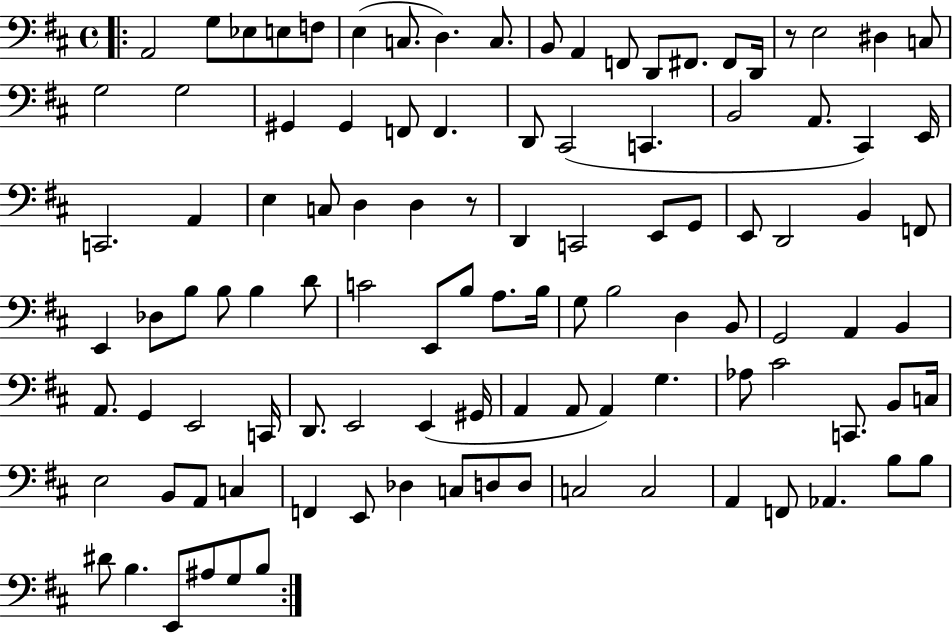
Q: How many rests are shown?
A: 2